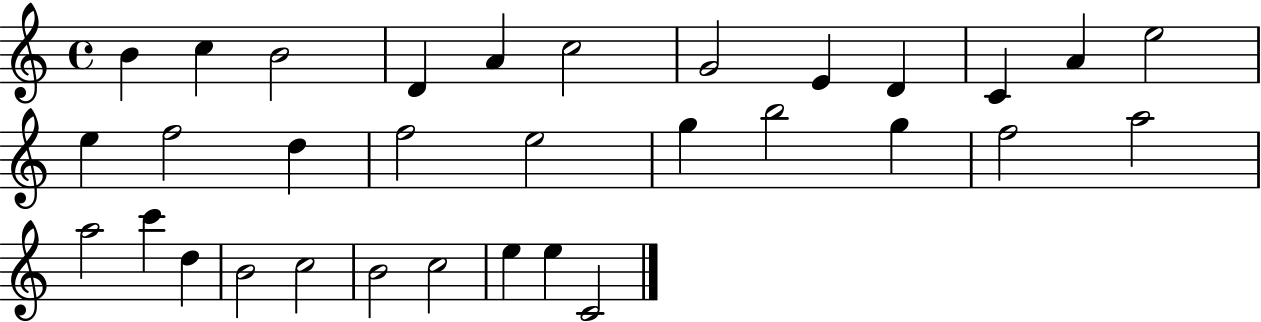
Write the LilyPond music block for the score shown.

{
  \clef treble
  \time 4/4
  \defaultTimeSignature
  \key c \major
  b'4 c''4 b'2 | d'4 a'4 c''2 | g'2 e'4 d'4 | c'4 a'4 e''2 | \break e''4 f''2 d''4 | f''2 e''2 | g''4 b''2 g''4 | f''2 a''2 | \break a''2 c'''4 d''4 | b'2 c''2 | b'2 c''2 | e''4 e''4 c'2 | \break \bar "|."
}